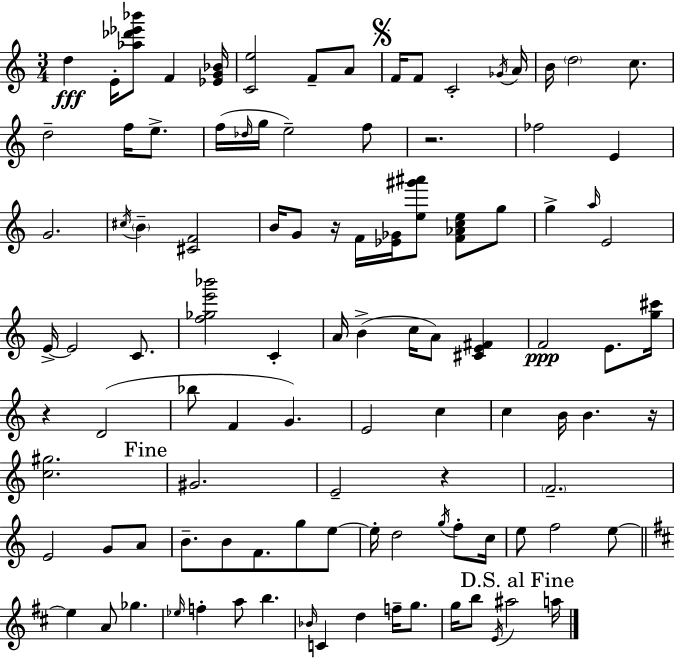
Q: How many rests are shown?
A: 5